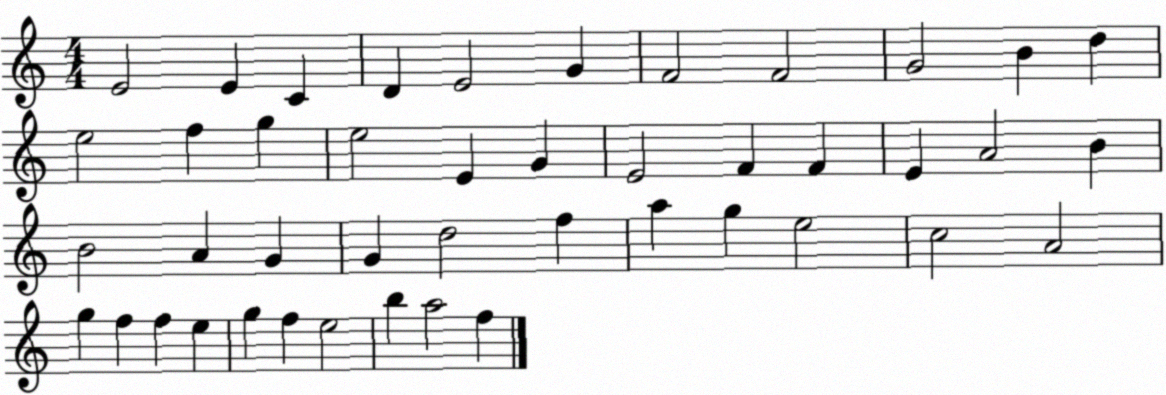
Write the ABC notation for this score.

X:1
T:
M:4/4
L:1/8
K:C
E4 E2 C2 | D2 E4 G2 | F4 F4 | G4 B2 d2 |
e4 f2 g2 | e4 E2 G2 | E4 F2 F2 | E2 A4 B2 |
B4 A2 G2 | G2 d4 f2 | a2 g2 e4 | c4 A4 |
g2 f2 f2 e2 | g2 f2 e4 | b2 a4 f2 |]